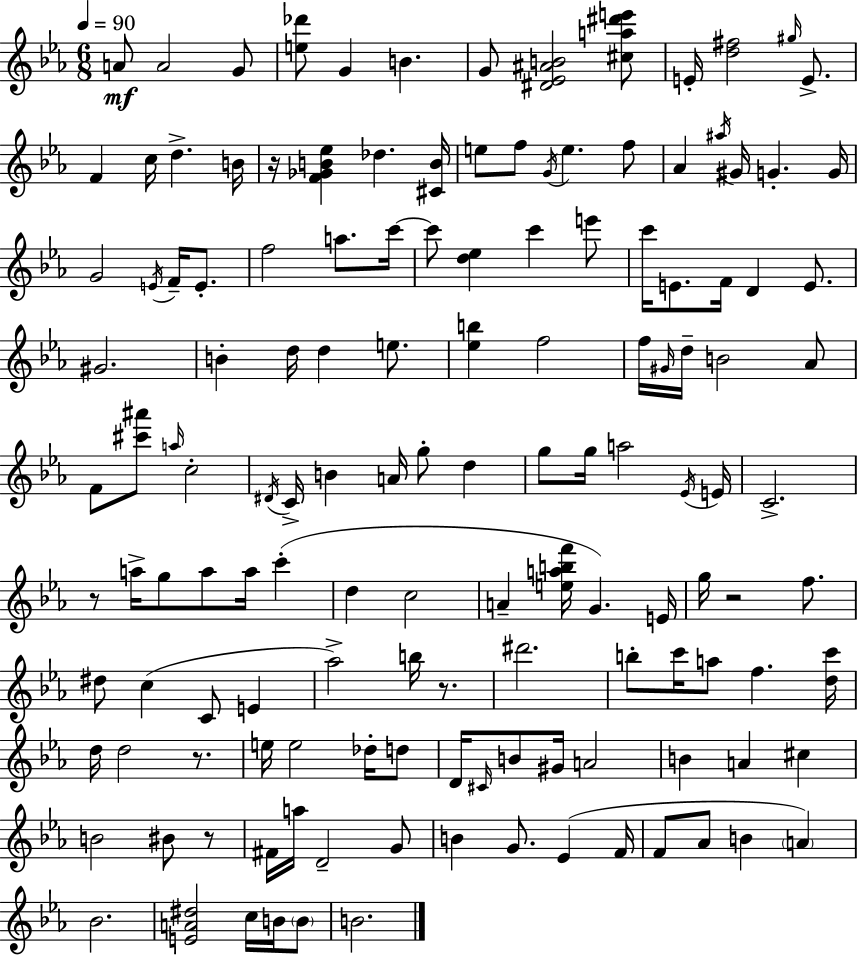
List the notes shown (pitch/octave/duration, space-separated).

A4/e A4/h G4/e [E5,Db6]/e G4/q B4/q. G4/e [D#4,Eb4,A#4,B4]/h [C#5,A5,D#6,E6]/e E4/s [D5,F#5]/h {G#5/s} E4/e. F4/q C5/s D5/q. B4/s R/s [F4,Gb4,B4,Eb5]/q Db5/q. [C#4,B4]/s E5/e F5/e {G4/s} E5/q. F5/e Ab4/q {A#5/s} G#4/s G4/q. G4/s G4/h {E4/s} F4/s E4/e. F5/h A5/e. C6/s C6/e [D5,Eb5]/q C6/q E6/e C6/s E4/e. F4/s D4/q E4/e. G#4/h. B4/q D5/s D5/q E5/e. [Eb5,B5]/q F5/h F5/s {G#4/s} D5/s B4/h Ab4/e F4/e [C#6,A#6]/e {A5/s} C5/h {D#4/s} C4/s B4/q A4/s G5/e D5/q G5/e G5/s A5/h {Eb4/s} E4/s C4/h. R/e A5/s G5/e A5/e A5/s C6/q D5/q C5/h A4/q [E5,A5,B5,F6]/s G4/q. E4/s G5/s R/h F5/e. D#5/e C5/q C4/e E4/q Ab5/h B5/s R/e. D#6/h. B5/e C6/s A5/e F5/q. [D5,C6]/s D5/s D5/h R/e. E5/s E5/h Db5/s D5/e D4/s {C#4/s} B4/e G#4/s A4/h B4/q A4/q C#5/q B4/h B#4/e R/e F#4/s A5/s D4/h G4/e B4/q G4/e. Eb4/q F4/s F4/e Ab4/e B4/q A4/q Bb4/h. [E4,A4,D#5]/h C5/s B4/s B4/e B4/h.